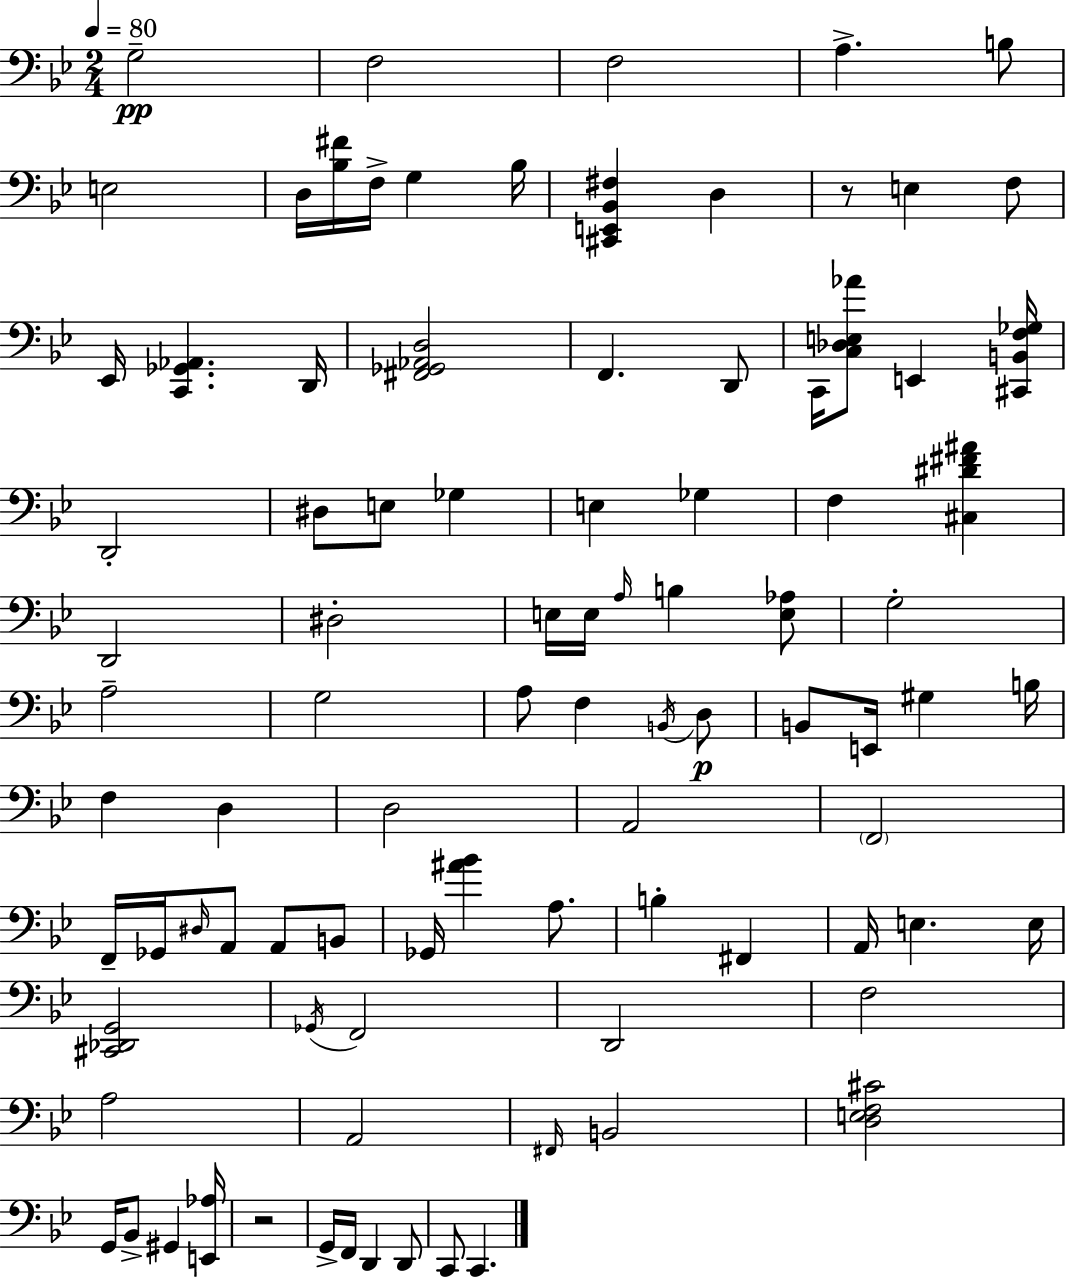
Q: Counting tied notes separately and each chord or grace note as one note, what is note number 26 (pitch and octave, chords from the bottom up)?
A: D2